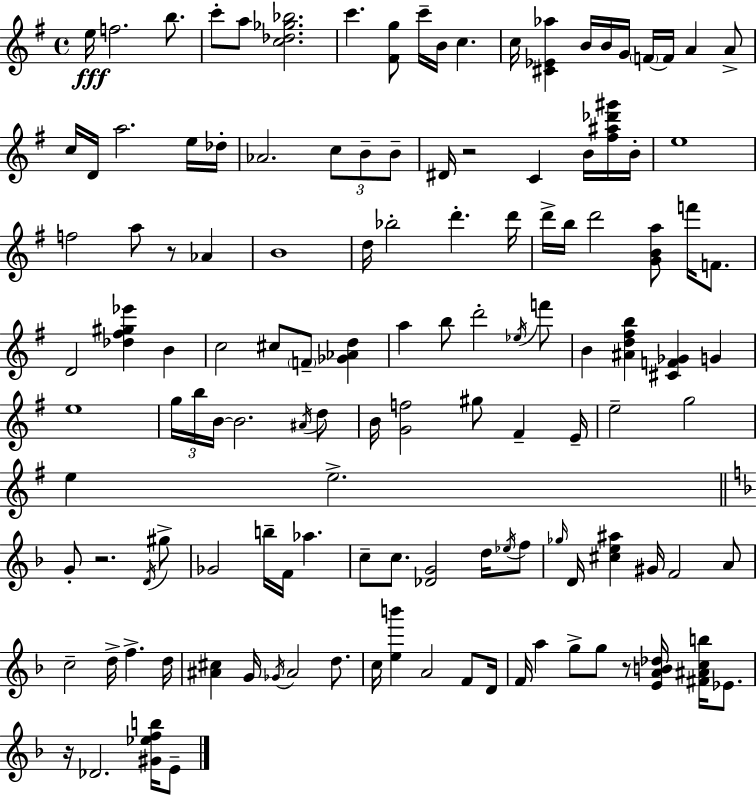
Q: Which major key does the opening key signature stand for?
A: G major